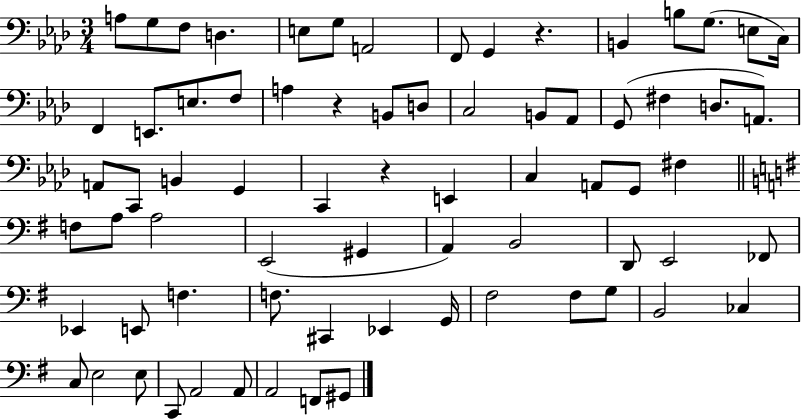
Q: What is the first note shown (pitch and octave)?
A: A3